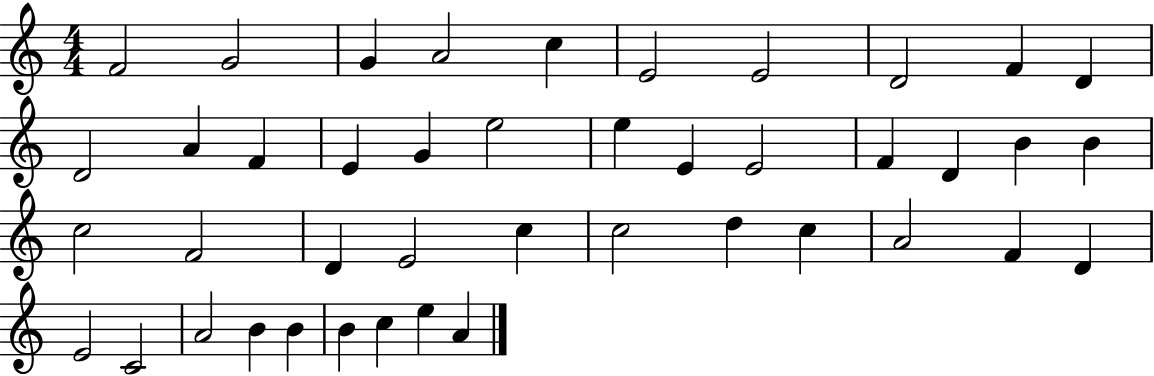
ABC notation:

X:1
T:
M:4/4
L:1/8
K:C
F4 G4 | G2 A4 c2 | E4 E4 | D4 F2 D2 |
D4 A2 F2 | E2 G2 e4 | e2 E2 E4 | F2 D2 B2 B2 |
c4 F4 | D2 E4 c2 | c4 d2 c2 | A4 F2 D2 |
E4 C4 | A4 B2 B2 | B2 c2 e2 A2 |]